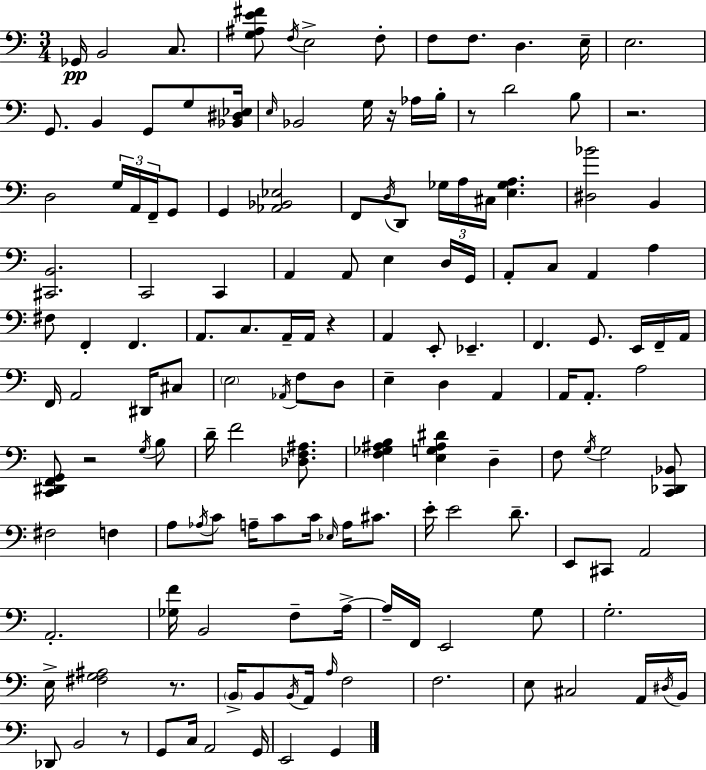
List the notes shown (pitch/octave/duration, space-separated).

Gb2/s B2/h C3/e. [G3,A#3,E4,F#4]/e {F3/s} E3/h F3/e F3/e F3/e. D3/q. E3/s E3/h. G2/e. B2/q G2/e G3/e [Bb2,D#3,Eb3]/s {E3/s} Bb2/h G3/s R/s Ab3/s B3/s R/e D4/h B3/e R/h. D3/h 3(G3/s A2/s F2/s) G2/e G2/q [Ab2,Bb2,Eb3]/h F2/e {D3/s} D2/e 3(Gb3/s A3/s C#3/s) [E3,Gb3,A3]/q. [D#3,Bb4]/h B2/q [C#2,B2]/h. C2/h C2/q A2/q A2/e E3/q D3/s G2/s A2/e C3/e A2/q A3/q F#3/e F2/q F2/q. A2/e. C3/e. A2/s A2/s R/q A2/q E2/e Eb2/q. F2/q. G2/e. E2/s F2/s A2/s F2/s A2/h D#2/s C#3/e E3/h {Ab2/s} F3/e D3/e E3/q D3/q A2/q A2/s A2/e. A3/h [C2,D#2,F2,G2]/e R/h {G3/s} B3/e D4/s F4/h [Db3,F3,A#3]/e. [F3,Gb3,A#3,B3]/q [E3,G3,A#3,D#4]/q D3/q F3/e {G3/s} G3/h [C2,Db2,Bb2]/e F#3/h F3/q A3/e {Ab3/s} C4/e A3/s C4/e C4/s {Eb3/s} A3/s C#4/e. E4/s E4/h D4/e. E2/e C#2/e A2/h A2/h. [Gb3,F4]/s B2/h F3/e A3/s A3/s F2/s E2/h G3/e G3/h. E3/s [F#3,G3,A#3]/h R/e. B2/s B2/e {B2/s} A2/s {A3/s} F3/h F3/h. E3/e C#3/h A2/s {D#3/s} B2/s Db2/e B2/h R/e G2/e C3/s A2/h G2/s E2/h G2/q